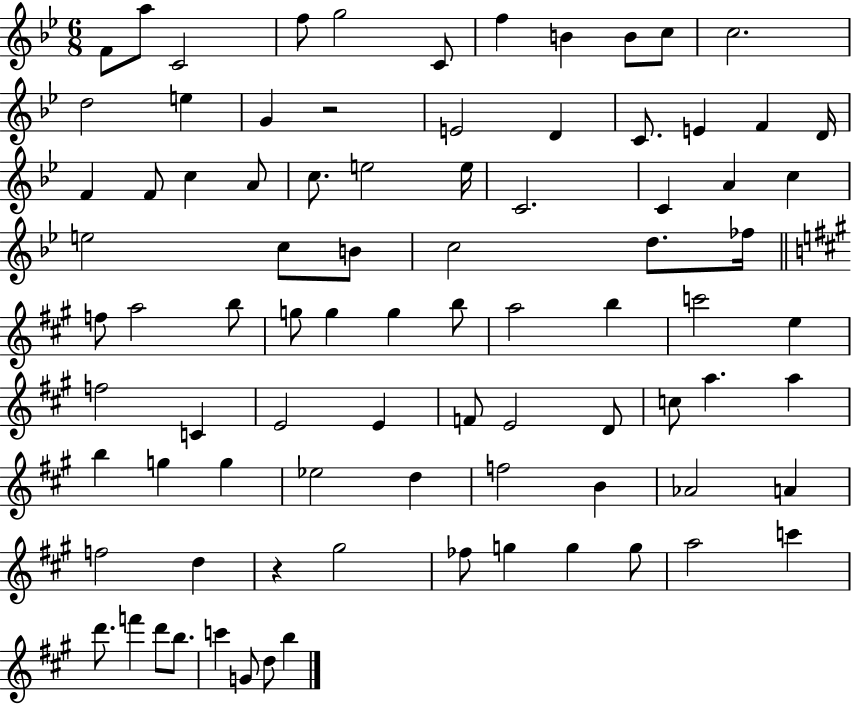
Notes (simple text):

F4/e A5/e C4/h F5/e G5/h C4/e F5/q B4/q B4/e C5/e C5/h. D5/h E5/q G4/q R/h E4/h D4/q C4/e. E4/q F4/q D4/s F4/q F4/e C5/q A4/e C5/e. E5/h E5/s C4/h. C4/q A4/q C5/q E5/h C5/e B4/e C5/h D5/e. Fb5/s F5/e A5/h B5/e G5/e G5/q G5/q B5/e A5/h B5/q C6/h E5/q F5/h C4/q E4/h E4/q F4/e E4/h D4/e C5/e A5/q. A5/q B5/q G5/q G5/q Eb5/h D5/q F5/h B4/q Ab4/h A4/q F5/h D5/q R/q G#5/h Fb5/e G5/q G5/q G5/e A5/h C6/q D6/e. F6/q D6/e B5/e. C6/q G4/e D5/e B5/q